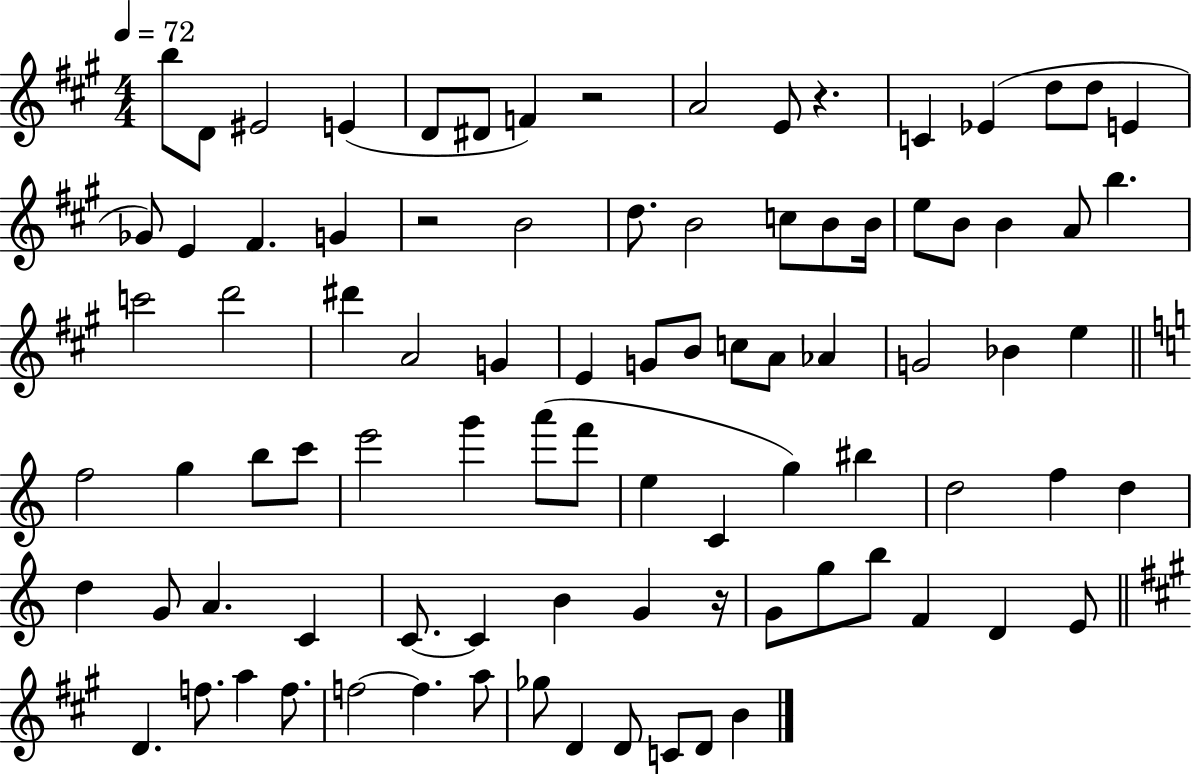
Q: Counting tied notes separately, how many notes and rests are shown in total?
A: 89